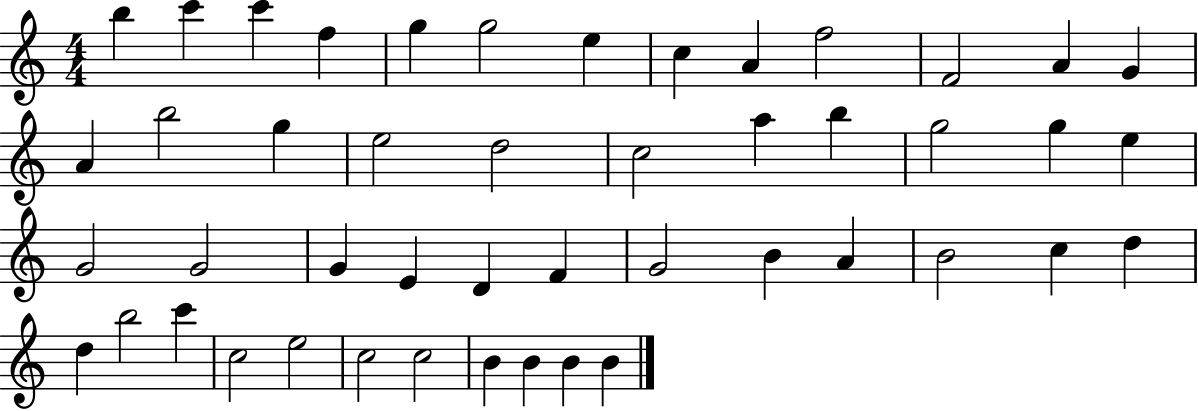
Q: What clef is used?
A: treble